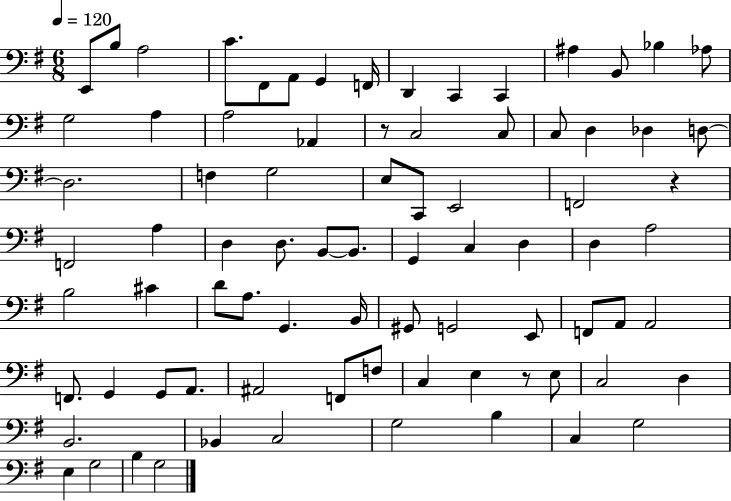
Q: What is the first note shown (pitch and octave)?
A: E2